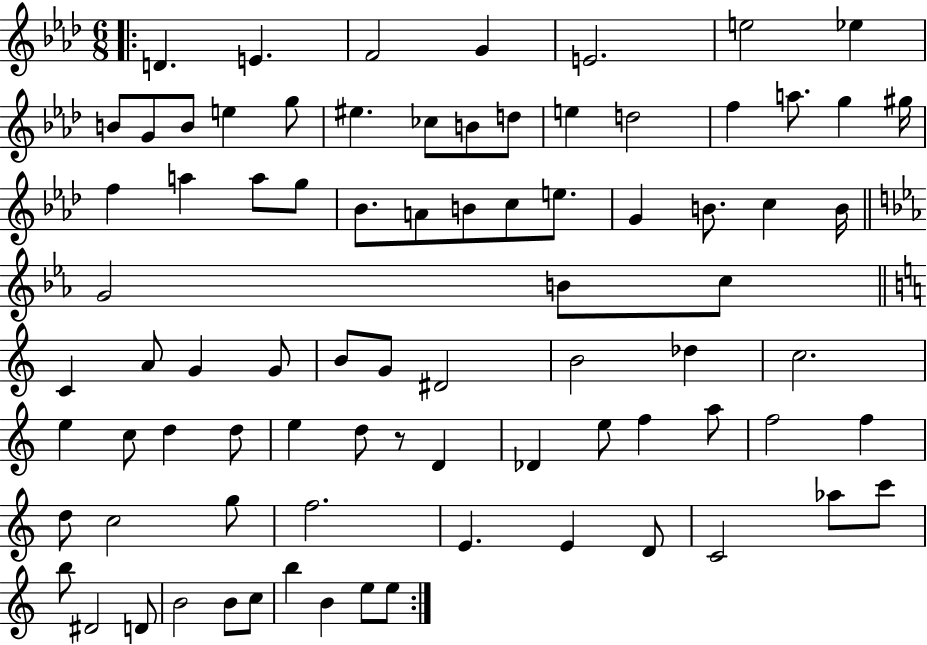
D4/q. E4/q. F4/h G4/q E4/h. E5/h Eb5/q B4/e G4/e B4/e E5/q G5/e E#5/q. Cb5/e B4/e D5/e E5/q D5/h F5/q A5/e. G5/q G#5/s F5/q A5/q A5/e G5/e Bb4/e. A4/e B4/e C5/e E5/e. G4/q B4/e. C5/q B4/s G4/h B4/e C5/e C4/q A4/e G4/q G4/e B4/e G4/e D#4/h B4/h Db5/q C5/h. E5/q C5/e D5/q D5/e E5/q D5/e R/e D4/q Db4/q E5/e F5/q A5/e F5/h F5/q D5/e C5/h G5/e F5/h. E4/q. E4/q D4/e C4/h Ab5/e C6/e B5/e D#4/h D4/e B4/h B4/e C5/e B5/q B4/q E5/e E5/e